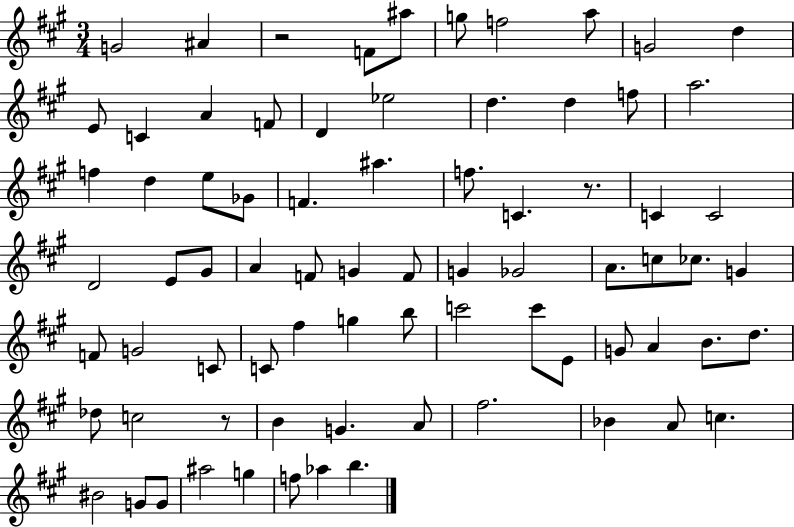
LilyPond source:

{
  \clef treble
  \numericTimeSignature
  \time 3/4
  \key a \major
  g'2 ais'4 | r2 f'8 ais''8 | g''8 f''2 a''8 | g'2 d''4 | \break e'8 c'4 a'4 f'8 | d'4 ees''2 | d''4. d''4 f''8 | a''2. | \break f''4 d''4 e''8 ges'8 | f'4. ais''4. | f''8. c'4. r8. | c'4 c'2 | \break d'2 e'8 gis'8 | a'4 f'8 g'4 f'8 | g'4 ges'2 | a'8. c''8 ces''8. g'4 | \break f'8 g'2 c'8 | c'8 fis''4 g''4 b''8 | c'''2 c'''8 e'8 | g'8 a'4 b'8. d''8. | \break des''8 c''2 r8 | b'4 g'4. a'8 | fis''2. | bes'4 a'8 c''4. | \break bis'2 g'8 g'8 | ais''2 g''4 | f''8 aes''4 b''4. | \bar "|."
}